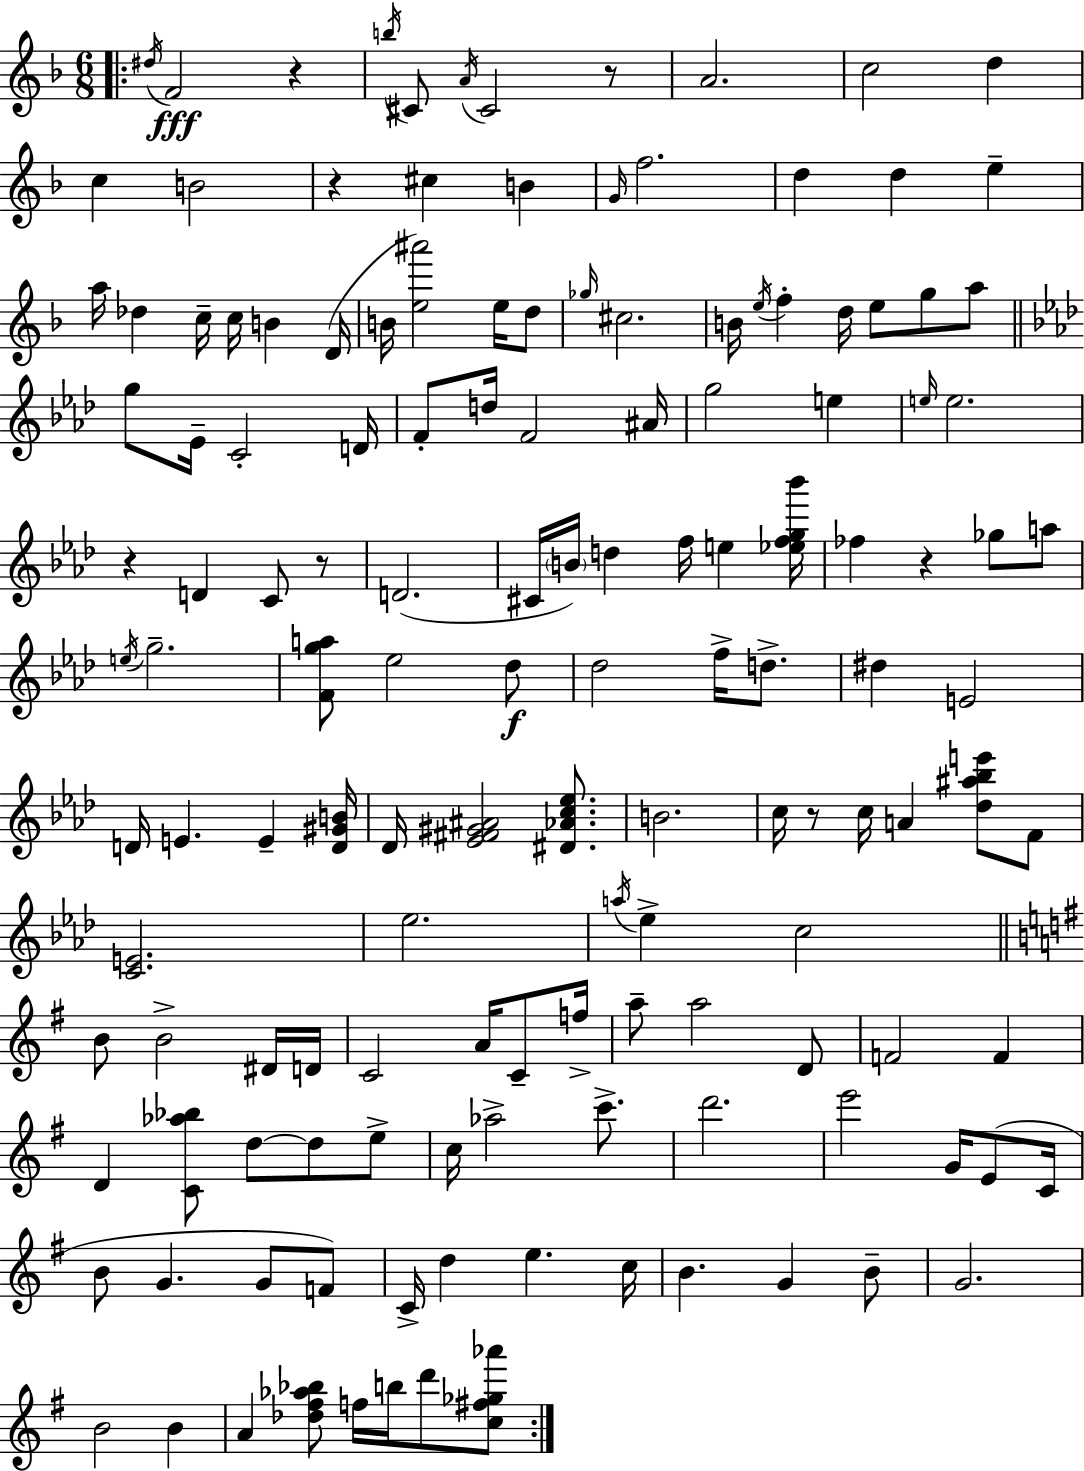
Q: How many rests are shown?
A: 7